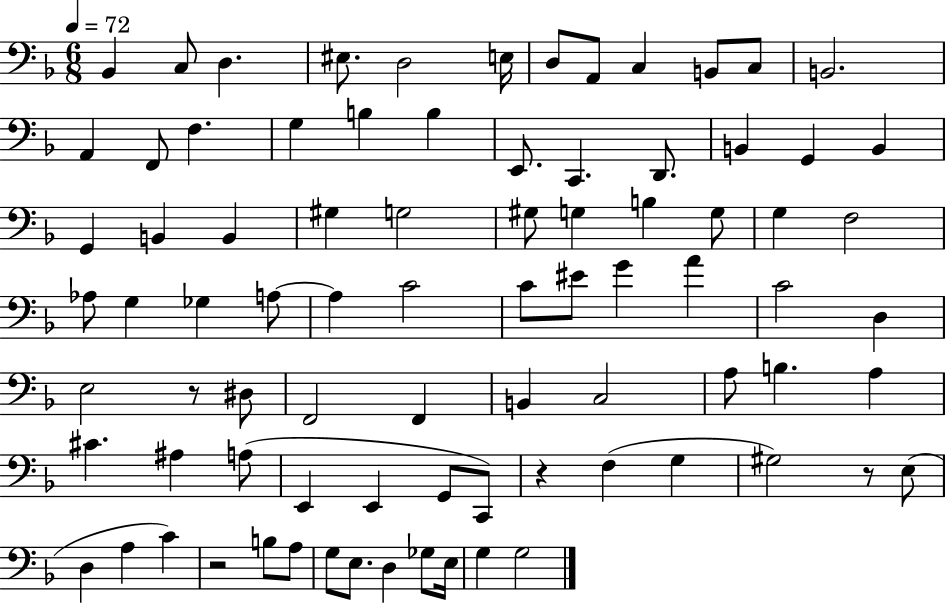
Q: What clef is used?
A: bass